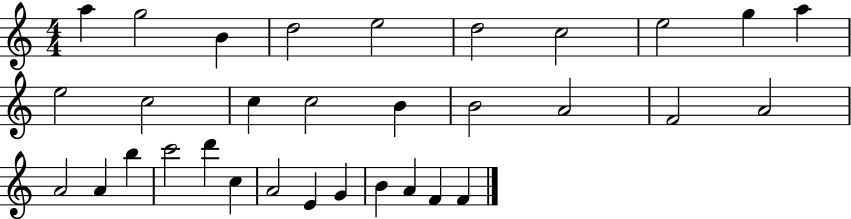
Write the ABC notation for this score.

X:1
T:
M:4/4
L:1/8
K:C
a2 g4 B2 | d4 e4 | d4 c4 | e4 g2 a2 |
e4 c4 | c2 c4 B2 | B4 A4 | F4 A4 |
A4 A2 b2 | c'4 d'2 c2 | A4 E2 G2 | B2 A2 F2 F2 |]